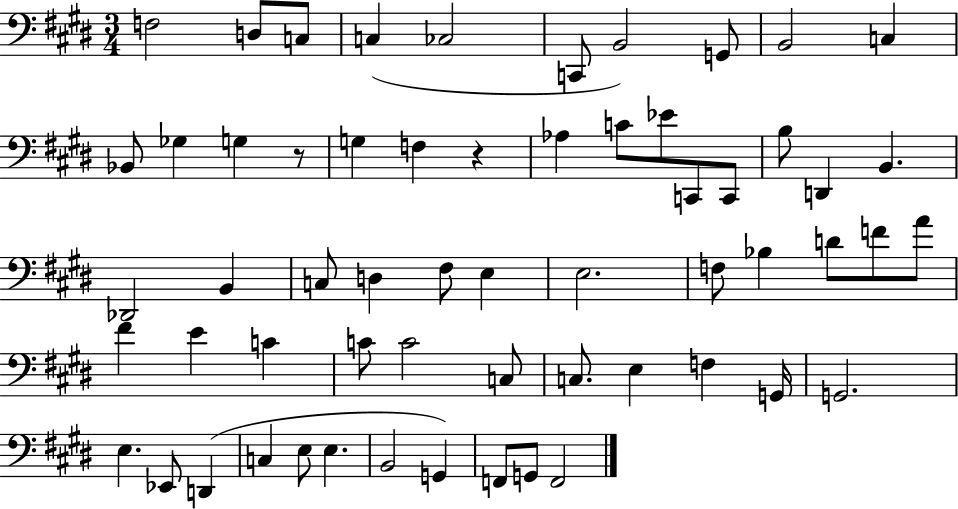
{
  \clef bass
  \numericTimeSignature
  \time 3/4
  \key e \major
  f2 d8 c8 | c4( ces2 | c,8 b,2) g,8 | b,2 c4 | \break bes,8 ges4 g4 r8 | g4 f4 r4 | aes4 c'8 ees'8 c,8 c,8 | b8 d,4 b,4. | \break des,2 b,4 | c8 d4 fis8 e4 | e2. | f8 bes4 d'8 f'8 a'8 | \break fis'4 e'4 c'4 | c'8 c'2 c8 | c8. e4 f4 g,16 | g,2. | \break e4. ees,8 d,4( | c4 e8 e4. | b,2 g,4) | f,8 g,8 f,2 | \break \bar "|."
}